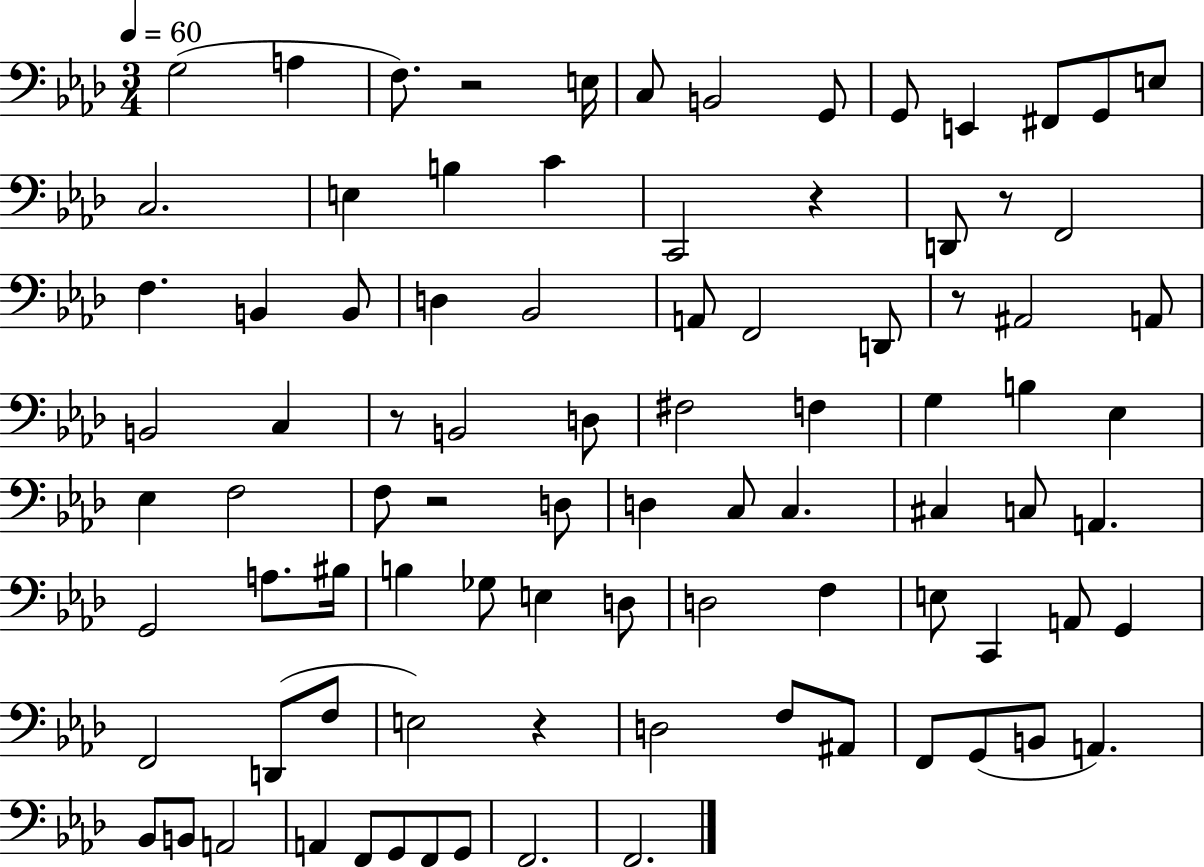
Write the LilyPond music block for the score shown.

{
  \clef bass
  \numericTimeSignature
  \time 3/4
  \key aes \major
  \tempo 4 = 60
  g2( a4 | f8.) r2 e16 | c8 b,2 g,8 | g,8 e,4 fis,8 g,8 e8 | \break c2. | e4 b4 c'4 | c,2 r4 | d,8 r8 f,2 | \break f4. b,4 b,8 | d4 bes,2 | a,8 f,2 d,8 | r8 ais,2 a,8 | \break b,2 c4 | r8 b,2 d8 | fis2 f4 | g4 b4 ees4 | \break ees4 f2 | f8 r2 d8 | d4 c8 c4. | cis4 c8 a,4. | \break g,2 a8. bis16 | b4 ges8 e4 d8 | d2 f4 | e8 c,4 a,8 g,4 | \break f,2 d,8( f8 | e2) r4 | d2 f8 ais,8 | f,8 g,8( b,8 a,4.) | \break bes,8 b,8 a,2 | a,4 f,8 g,8 f,8 g,8 | f,2. | f,2. | \break \bar "|."
}